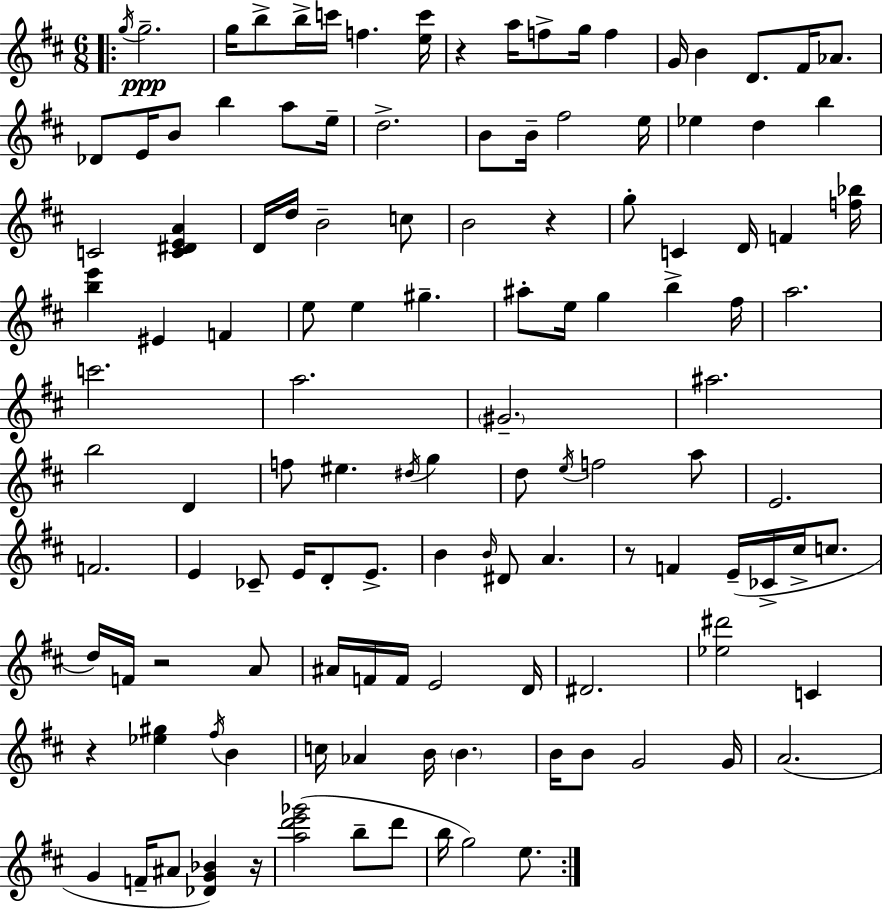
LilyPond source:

{
  \clef treble
  \numericTimeSignature
  \time 6/8
  \key d \major
  \repeat volta 2 { \bar ".|:" \acciaccatura { g''16 }\ppp g''2.-- | g''16 b''8-> b''16-> c'''16 f''4. <e'' c'''>16 | r4 a''16 f''8-> g''16 f''4 | g'16 b'4 d'8. fis'16 aes'8. | \break des'8 e'16 b'8 b''4 a''8 e''16-- | d''2.-> | b'8 b'16-- fis''2 e''16 | ees''4 d''4 b''4 | \break c'2 <c' dis' e' a'>4 | d'16 d''16 b'2-- c''8 | b'2 r4 | g''8-. c'4 d'16 f'4 <f'' bes''>16 | \break <b'' e'''>4 eis'4 f'4 | e''8 e''4 gis''4.-- | ais''8-. e''16 g''4 b''4-> fis''16 | a''2. | \break c'''2. | a''2. | \parenthesize gis'2.-- | ais''2. | \break b''2 d'4 | f''8 eis''4. \acciaccatura { dis''16 } g''4 | d''8 \acciaccatura { e''16 } f''2 a''8 | e'2. | \break f'2. | e'4 ces'8-- e'16 d'8-. e'8.-> | b'4 \grace { b'16 } dis'8 a'4. | r8 f'4 e'16--( ces'16-> cis''16-> c''8. | \break d''16) f'16 r2 a'8 | ais'16 f'16 f'16 e'2 d'16 | dis'2. | <ees'' dis'''>2 c'4 | \break r4 <ees'' gis''>4 \acciaccatura { fis''16 } b'4 | c''16 aes'4 b'16 \parenthesize b'4. | b'16 b'8 g'2 g'16 | a'2.( | \break g'4 f'16-- ais'8 <des' g' bes'>4) r16 | <a'' d''' e''' ges'''>2( b''8-- d'''8 | b''16 g''2) e''8. | }
}